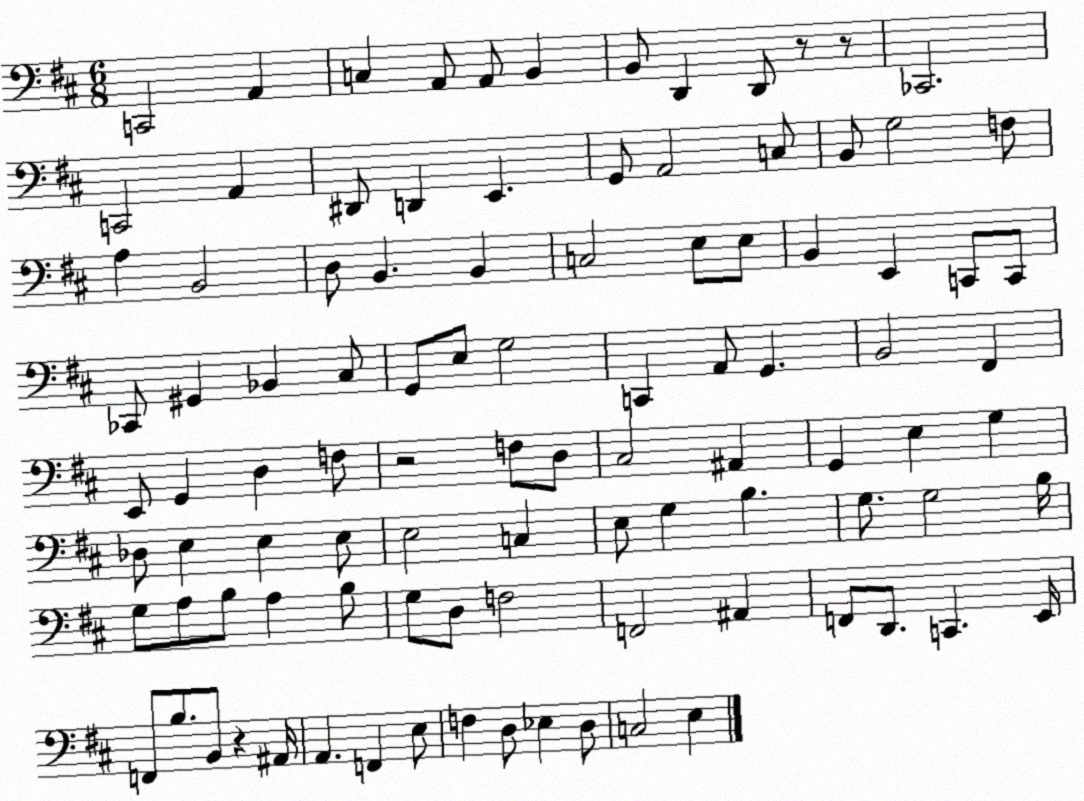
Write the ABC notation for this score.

X:1
T:
M:6/8
L:1/8
K:D clef=bass
=C,,4 A,,2 | =C,2 A,, A,, B,,2 | B,, D,,2 D,, z z | _C,,6 |
=C,,4 A,,2 | ^D,, =D,,2 E,,3 | G,, A,,4 =C, | B,, G,4 =F, |
A,2 B,,4 | D, B,,3 B,,2 | =C,4 E, E, | B,,2 E,,2 =C,, =C,, |
_C,, ^G,,2 _B,,2 ^C, | G,, E, G,4 | =C,,2 A,, G,,3 | B,,4 F,,2 |
E,, G,,2 D,2 =F, | z4 =F, D, | C,4 ^A,,2 | G,,2 E,2 G,2 |
_D, E,2 E,2 E, | E,4 =C,2 | E, G,2 B,3 | G,3/2 G,4 B,/2 |
G, A, B, A,2 B, | G, D, =F,4 | =F,,4 ^A,,2 | =F,, D,,3/2 =C,,3 E,,/2 |
=F,, B,3/2 B,, z2 ^A,,/2 | A,,3 =F,,2 E, | =F,2 D, _E,2 D, | =C,4 E,2 |]